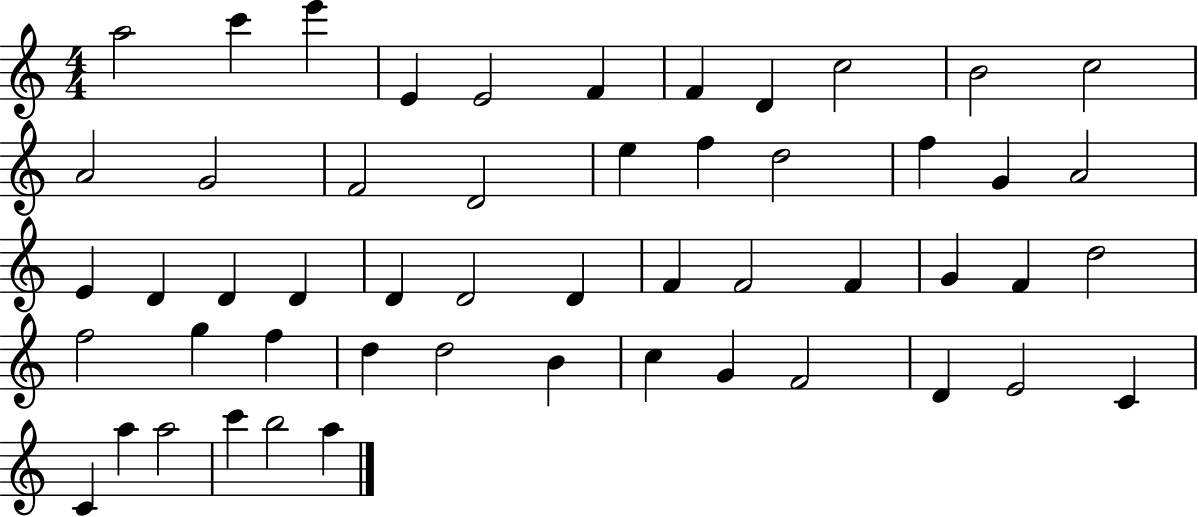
{
  \clef treble
  \numericTimeSignature
  \time 4/4
  \key c \major
  a''2 c'''4 e'''4 | e'4 e'2 f'4 | f'4 d'4 c''2 | b'2 c''2 | \break a'2 g'2 | f'2 d'2 | e''4 f''4 d''2 | f''4 g'4 a'2 | \break e'4 d'4 d'4 d'4 | d'4 d'2 d'4 | f'4 f'2 f'4 | g'4 f'4 d''2 | \break f''2 g''4 f''4 | d''4 d''2 b'4 | c''4 g'4 f'2 | d'4 e'2 c'4 | \break c'4 a''4 a''2 | c'''4 b''2 a''4 | \bar "|."
}